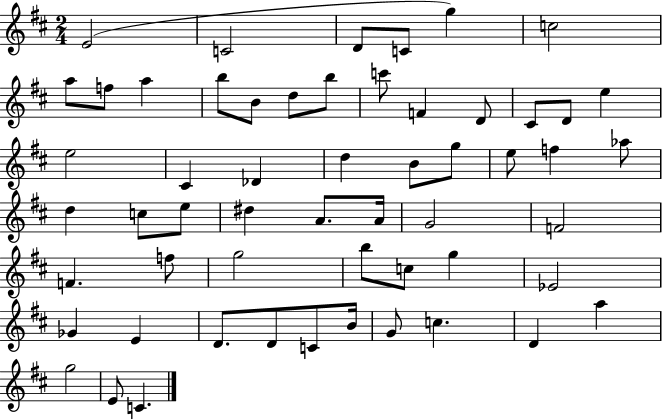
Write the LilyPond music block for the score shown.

{
  \clef treble
  \numericTimeSignature
  \time 2/4
  \key d \major
  e'2( | c'2 | d'8 c'8 g''4) | c''2 | \break a''8 f''8 a''4 | b''8 b'8 d''8 b''8 | c'''8 f'4 d'8 | cis'8 d'8 e''4 | \break e''2 | cis'4 des'4 | d''4 b'8 g''8 | e''8 f''4 aes''8 | \break d''4 c''8 e''8 | dis''4 a'8. a'16 | g'2 | f'2 | \break f'4. f''8 | g''2 | b''8 c''8 g''4 | ees'2 | \break ges'4 e'4 | d'8. d'8 c'8 b'16 | g'8 c''4. | d'4 a''4 | \break g''2 | e'8 c'4. | \bar "|."
}